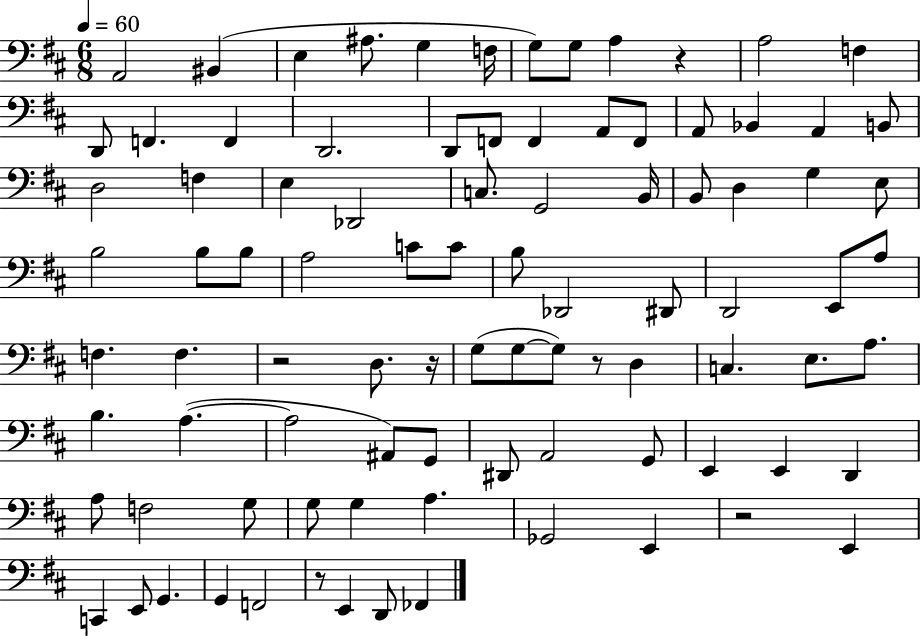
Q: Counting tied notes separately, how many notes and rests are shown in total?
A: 91